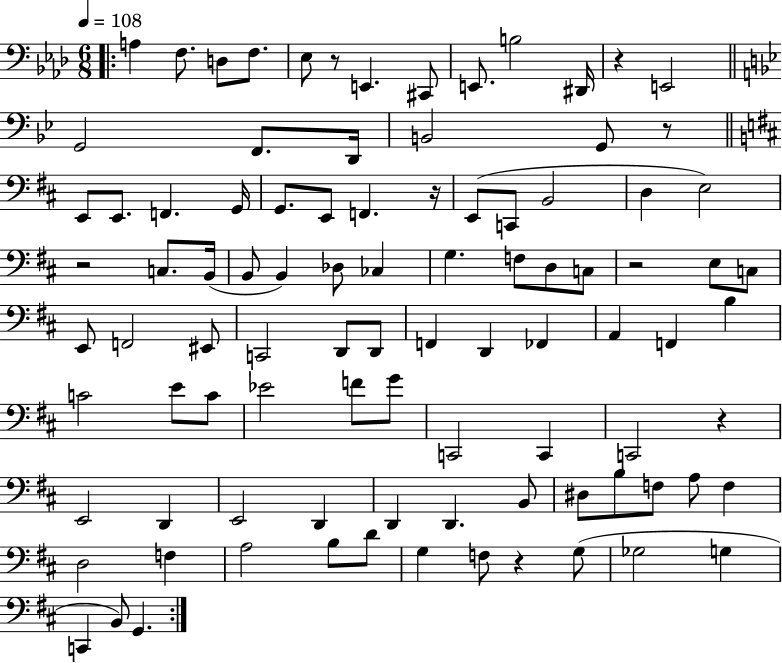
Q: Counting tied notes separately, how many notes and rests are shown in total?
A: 94